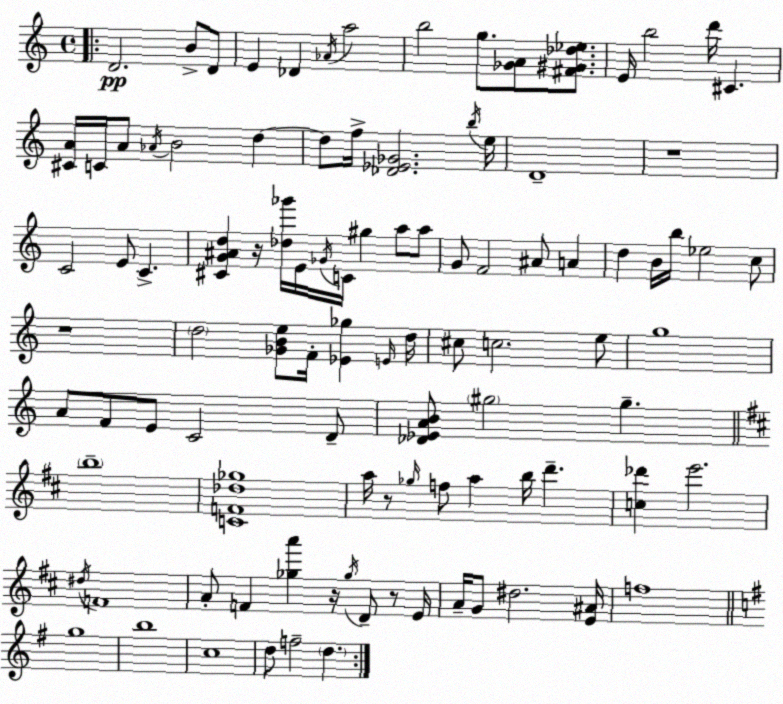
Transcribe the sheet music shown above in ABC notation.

X:1
T:
M:C
L:1/8
K:Am
|: !pp!D6 !accent!B D | E2 _D2 {/_A/2} =a4 | b4 g3/2 [_GA] [^F^G_d_e]3/2 | E/2 b4 d'/2 ^C3 |
[^CA]/2 =C/2 A {/_A/2} B4 d2- | d !accent!f/2 [_D_E_G]6 {/b/2} =e/2 | !tenuto!D8 | z8 |
C4 E !accent!C3 | [^CG^Ad]2 z/2 [_d_g']/2 E/2 {/_G/2} =C/2 ^g2 =a =a | G F4 ^A =A2 | d2 B/2 b/2 _e4 c |
z8 | d4 [_GBe] .F/2 [_E_g]2 {=E/2} d/2 | ^c =c6 e | g8 |
A F E C4 !tenuto!D | [_D_EAB] ^g4 !tenuto!^g3 ||
K:Bm
!tenuto!b8 | [=C=F_d_g]8 | a/2 z {_g/2} =f a2 b/2 !tenuto!d'3 | [=c_d']2 e'6 |
{/^d/2} =F8 | .A =F2 [_ga']2 z/2 {/_g/2} !tenuto!D z E/2 | !tenuto!A/2 G ^d6 [E^A]/2 | =f8 ||
K:G
g8 | b8 | c8 | d !tenuto!=f4 d3 :|